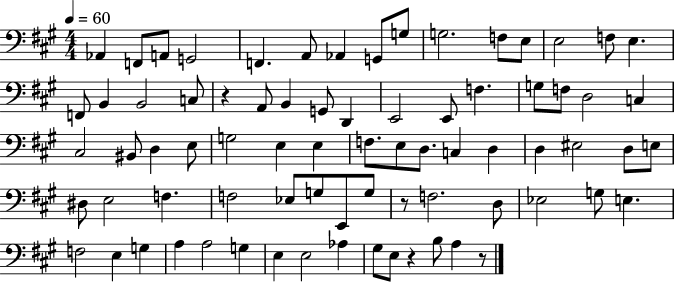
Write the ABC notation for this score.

X:1
T:
M:4/4
L:1/8
Q:1/4=60
K:A clef=bass
_A,,2 =F,, =A,, =G,,4 | =F,,3 A,, _A,,2 =G,, =G, | =G,6 =F, E, | E,4 =F, E,3 |
=F,, B,,2 B,,4 =C, | z2 A,, B,,2 =G,, D,,2 | E,,4 E,, =F,3 | =G, =F, D,4 =C,2 |
C,4 ^B,, D,2 E, | =G,4 E,2 E,2 | =F,3/2 E, D,3/2 =C,2 D,2 | D,2 ^E,4 D, =E, |
^D, E,4 =F,3 | =F,4 _E, =G, =E,, =G, | z =F,6 D, | _E,4 =G, =E,3 |
=F,4 E,2 =G,2 | A,2 A,4 =G,2 | E,2 E,4 _A,2 | G, E, z2 B, A,2 z |]